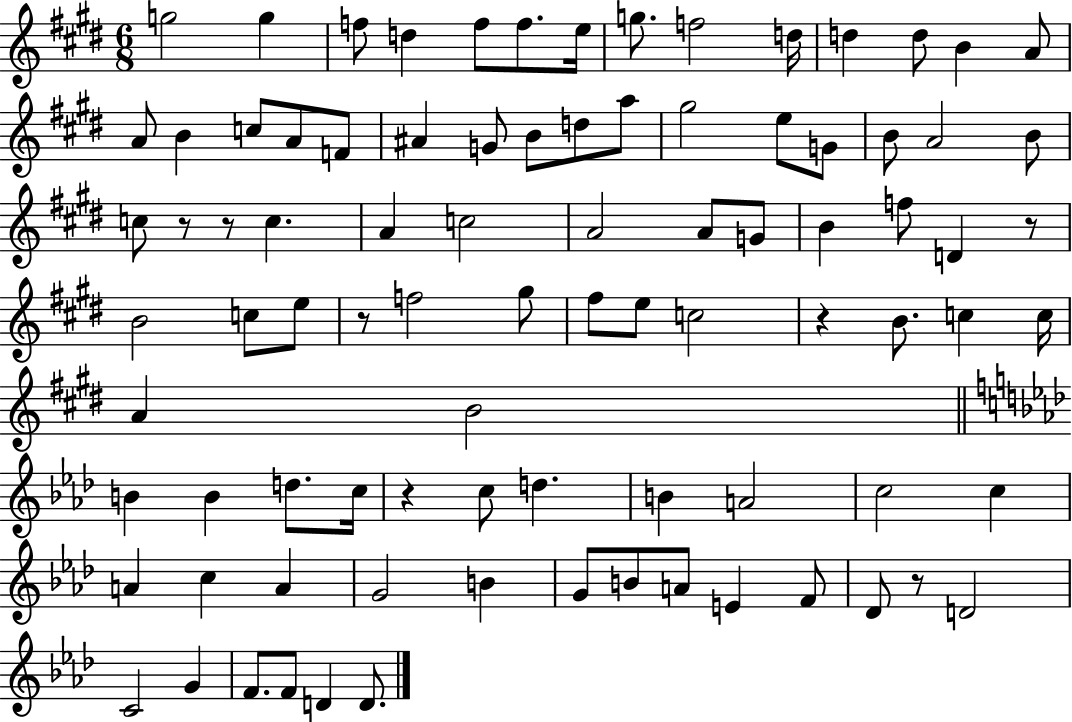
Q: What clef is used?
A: treble